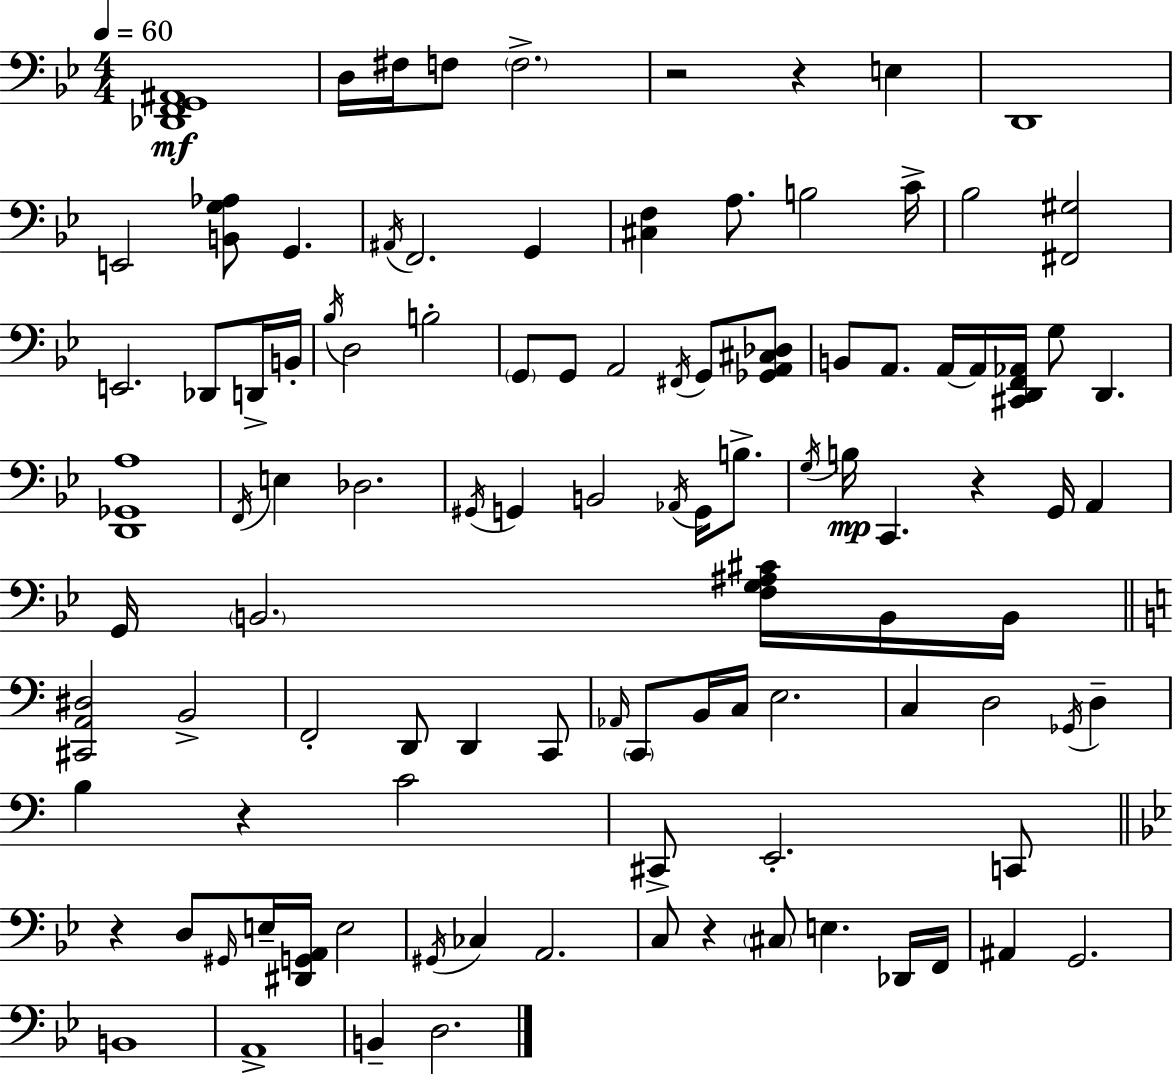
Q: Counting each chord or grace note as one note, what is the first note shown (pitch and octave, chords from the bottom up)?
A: [Db2,F2,G2,A#2]